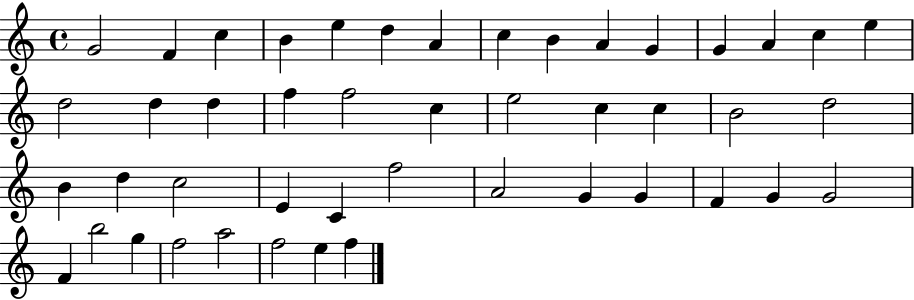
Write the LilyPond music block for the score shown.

{
  \clef treble
  \time 4/4
  \defaultTimeSignature
  \key c \major
  g'2 f'4 c''4 | b'4 e''4 d''4 a'4 | c''4 b'4 a'4 g'4 | g'4 a'4 c''4 e''4 | \break d''2 d''4 d''4 | f''4 f''2 c''4 | e''2 c''4 c''4 | b'2 d''2 | \break b'4 d''4 c''2 | e'4 c'4 f''2 | a'2 g'4 g'4 | f'4 g'4 g'2 | \break f'4 b''2 g''4 | f''2 a''2 | f''2 e''4 f''4 | \bar "|."
}